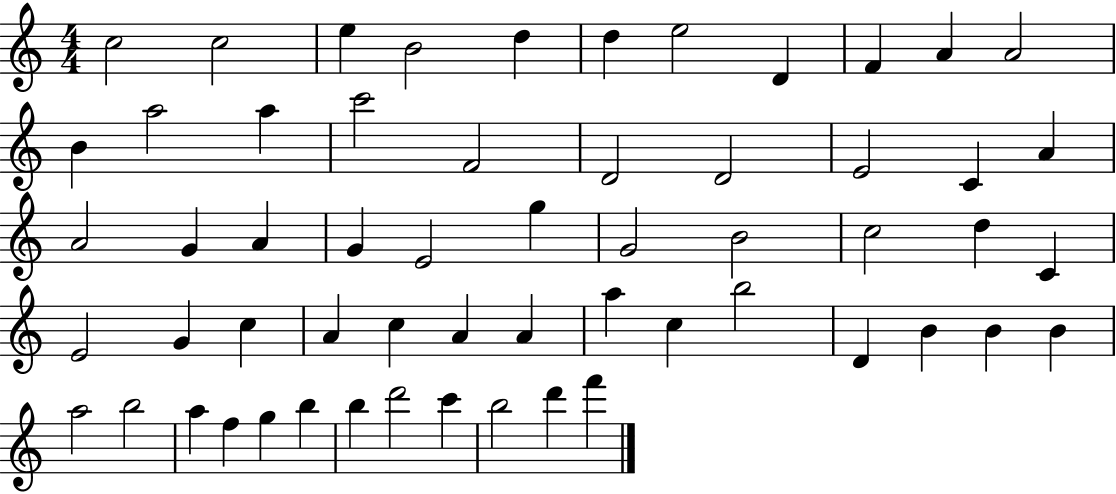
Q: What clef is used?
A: treble